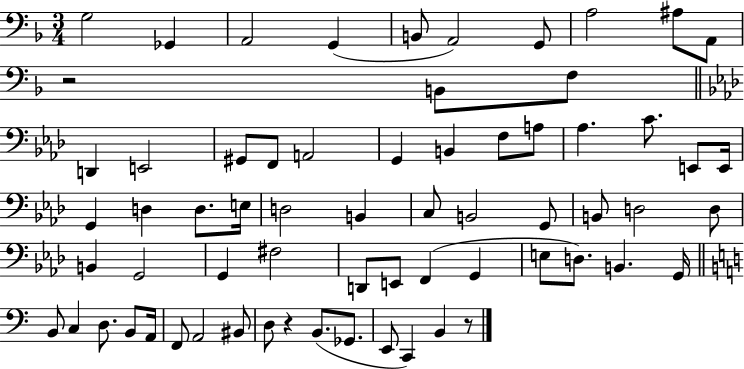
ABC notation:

X:1
T:
M:3/4
L:1/8
K:F clef=bass
G,4 _G,,2 | A,,4 (G,,2 | =B,, A,,4) G,, | A,4 ^A, =A,, |
z4 =B,, F, ||
K:Ab clef=bass
=D,,2 =E,,4 | ^G,, F,, =A,,4 | G,,2 =B,,2 F, =A, | A,3 C3/2 =E,, =E,,/2 |
G,,2 =D,2 =D,3/2 =E,/2 | =D,4 =B,,2 | C, =B,,4 G,, | =B,, =D,4 =D, |
=B,,2 G,,4 | G,,2 ^F,4 | =D,, =E,, (F,,2 G,,2 | =E, =D,3/2) =B,,3 G,,/2 ||
K:C clef=bass
B,, C,2 D,3/2 B,, A,,/2 | F,, A,,4 ^B,, | D, z2 (B,,3/2 _G,,3/2 | E,, C,,2) B,,2 z |]